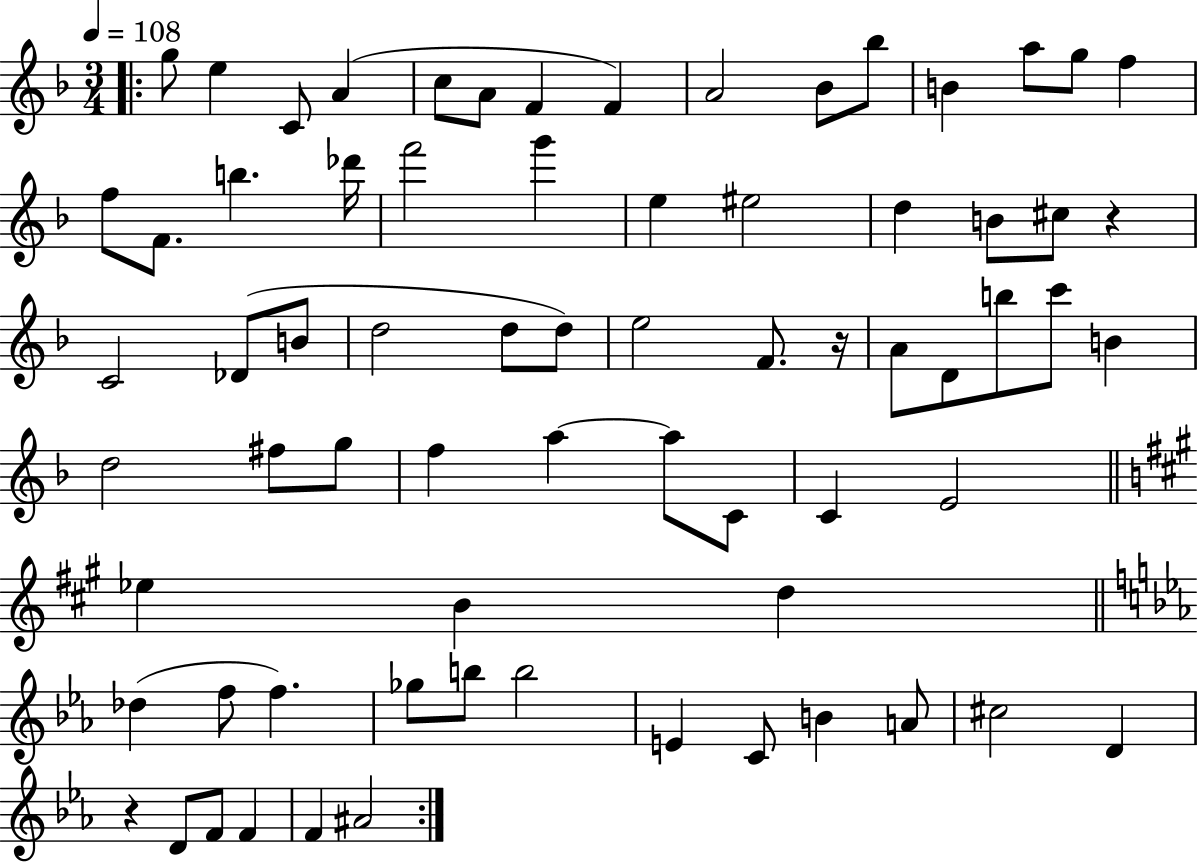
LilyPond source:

{
  \clef treble
  \numericTimeSignature
  \time 3/4
  \key f \major
  \tempo 4 = 108
  \repeat volta 2 { \bar ".|:" g''8 e''4 c'8 a'4( | c''8 a'8 f'4 f'4) | a'2 bes'8 bes''8 | b'4 a''8 g''8 f''4 | \break f''8 f'8. b''4. des'''16 | f'''2 g'''4 | e''4 eis''2 | d''4 b'8 cis''8 r4 | \break c'2 des'8( b'8 | d''2 d''8 d''8) | e''2 f'8. r16 | a'8 d'8 b''8 c'''8 b'4 | \break d''2 fis''8 g''8 | f''4 a''4~ a''8 c'8 | c'4 e'2 | \bar "||" \break \key a \major ees''4 b'4 d''4 | \bar "||" \break \key ees \major des''4( f''8 f''4.) | ges''8 b''8 b''2 | e'4 c'8 b'4 a'8 | cis''2 d'4 | \break r4 d'8 f'8 f'4 | f'4 ais'2 | }
}